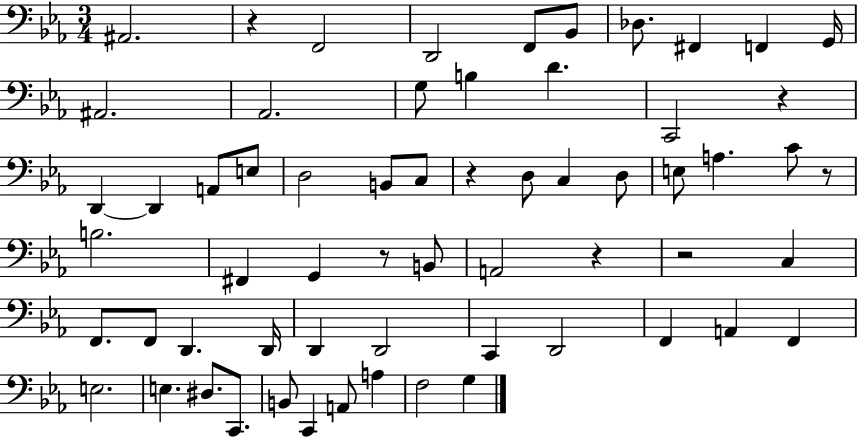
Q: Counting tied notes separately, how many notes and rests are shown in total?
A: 62